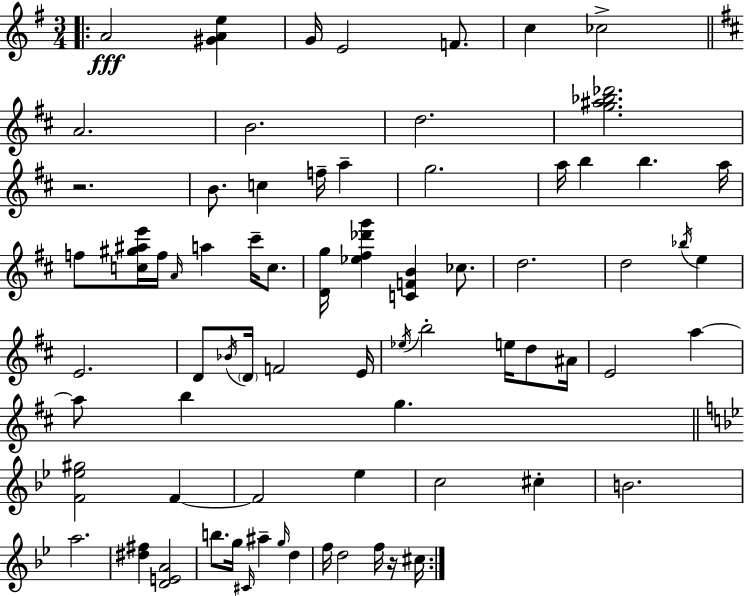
A4/h [G#4,A4,E5]/q G4/s E4/h F4/e. C5/q Cb5/h A4/h. B4/h. D5/h. [G5,A#5,Bb5,Db6]/h. R/h. B4/e. C5/q F5/s A5/q G5/h. A5/s B5/q B5/q. A5/s F5/e [C5,G#5,A#5,E6]/s F5/s {A4/s} A5/q C#6/s C5/e. [D4,G5]/s [Eb5,F#5,Db6,G6]/q [C4,F4,B4]/q Cb5/e. D5/h. D5/h {Bb5/s} E5/q E4/h. D4/e {Bb4/s} D4/s F4/h E4/s {Eb5/s} B5/h E5/s D5/e A#4/s E4/h A5/q A5/e B5/q G5/q. [F4,Eb5,G#5]/h F4/q F4/h Eb5/q C5/h C#5/q B4/h. A5/h. [D#5,F#5]/q [D4,E4,A4]/h B5/e. G5/s {C#4/s} A#5/q {G5/s} D5/q F5/s D5/h F5/s R/s C#5/s